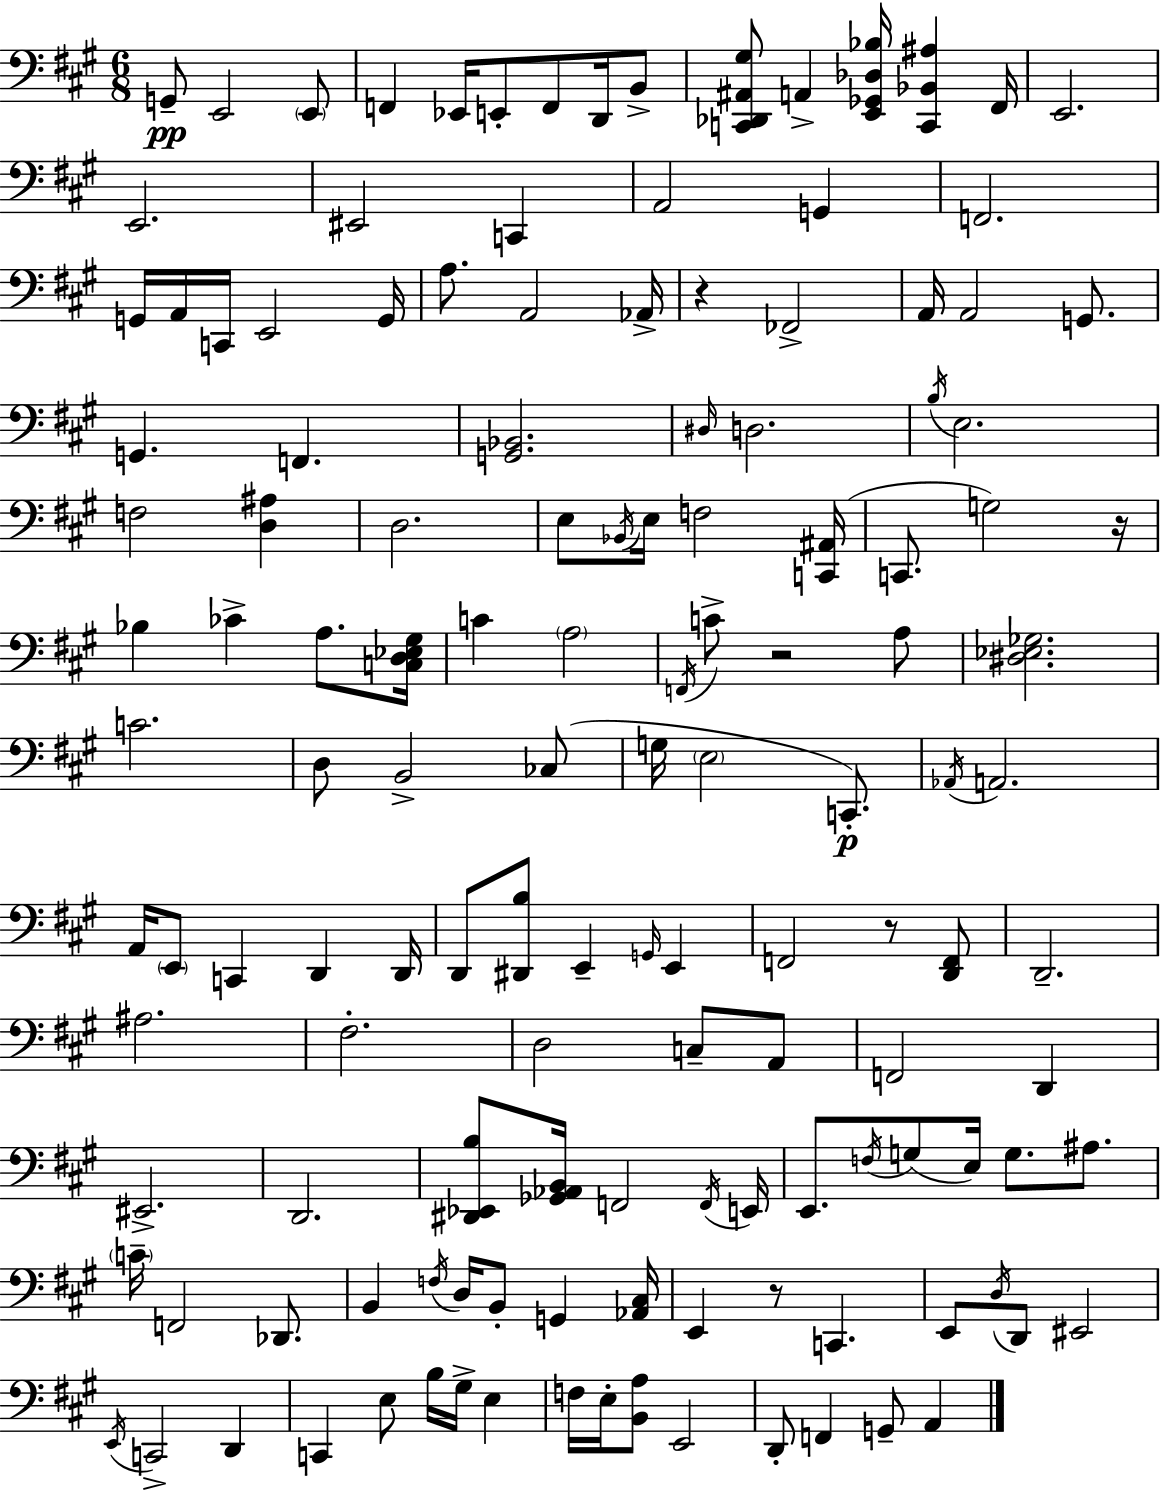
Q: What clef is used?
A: bass